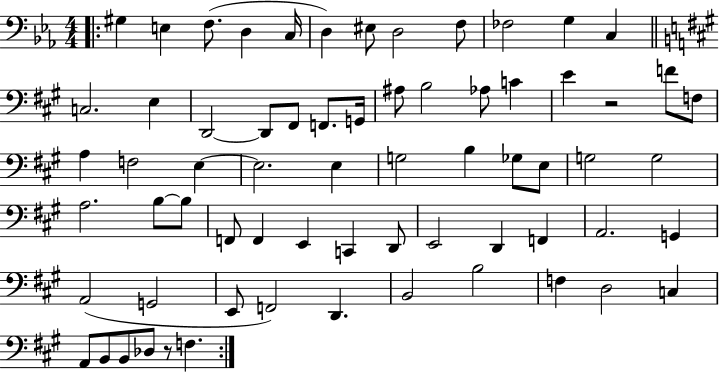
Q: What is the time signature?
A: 4/4